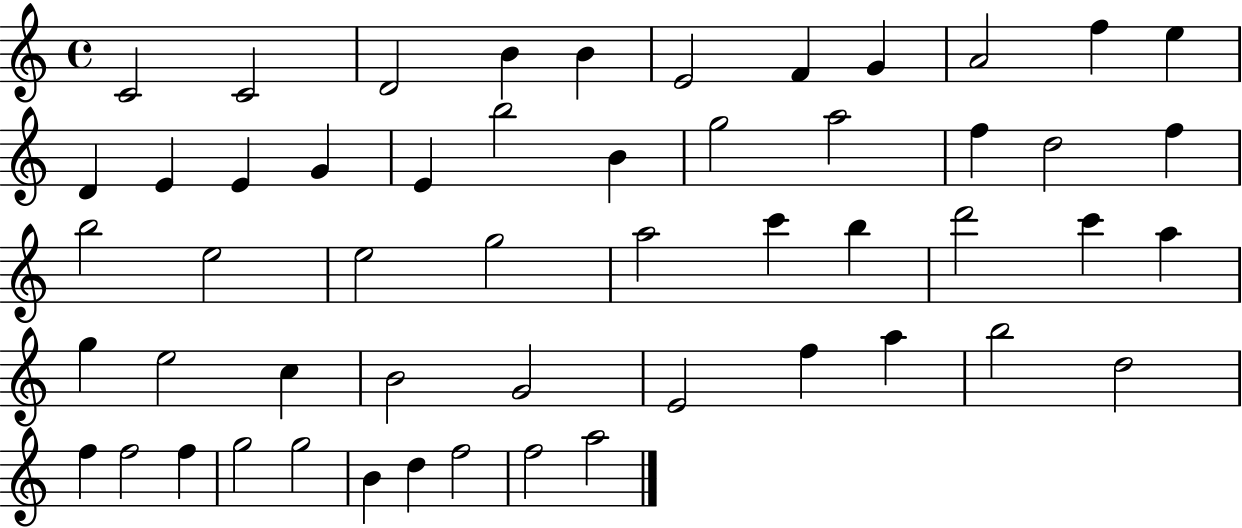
{
  \clef treble
  \time 4/4
  \defaultTimeSignature
  \key c \major
  c'2 c'2 | d'2 b'4 b'4 | e'2 f'4 g'4 | a'2 f''4 e''4 | \break d'4 e'4 e'4 g'4 | e'4 b''2 b'4 | g''2 a''2 | f''4 d''2 f''4 | \break b''2 e''2 | e''2 g''2 | a''2 c'''4 b''4 | d'''2 c'''4 a''4 | \break g''4 e''2 c''4 | b'2 g'2 | e'2 f''4 a''4 | b''2 d''2 | \break f''4 f''2 f''4 | g''2 g''2 | b'4 d''4 f''2 | f''2 a''2 | \break \bar "|."
}